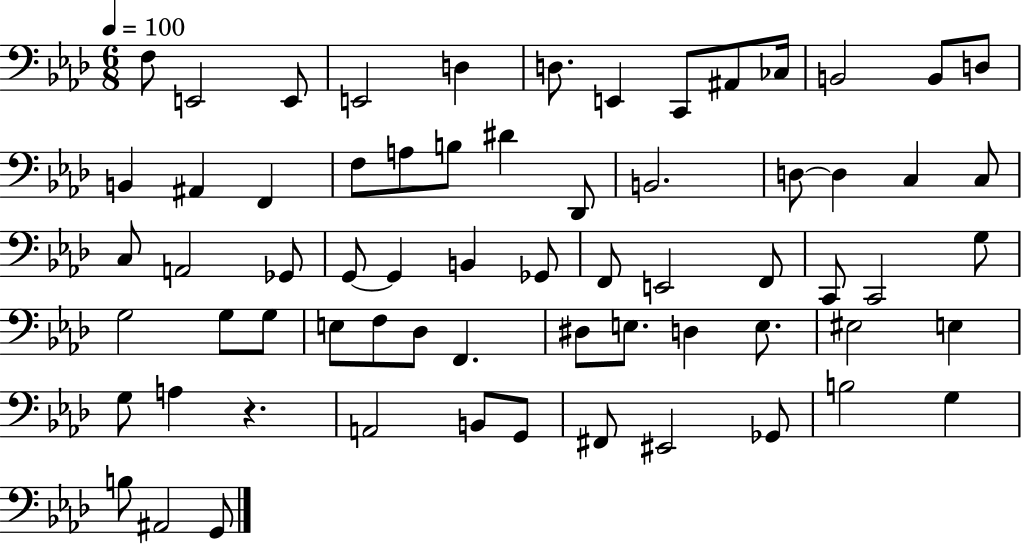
F3/e E2/h E2/e E2/h D3/q D3/e. E2/q C2/e A#2/e Cb3/s B2/h B2/e D3/e B2/q A#2/q F2/q F3/e A3/e B3/e D#4/q Db2/e B2/h. D3/e D3/q C3/q C3/e C3/e A2/h Gb2/e G2/e G2/q B2/q Gb2/e F2/e E2/h F2/e C2/e C2/h G3/e G3/h G3/e G3/e E3/e F3/e Db3/e F2/q. D#3/e E3/e. D3/q E3/e. E#3/h E3/q G3/e A3/q R/q. A2/h B2/e G2/e F#2/e E#2/h Gb2/e B3/h G3/q B3/e A#2/h G2/e